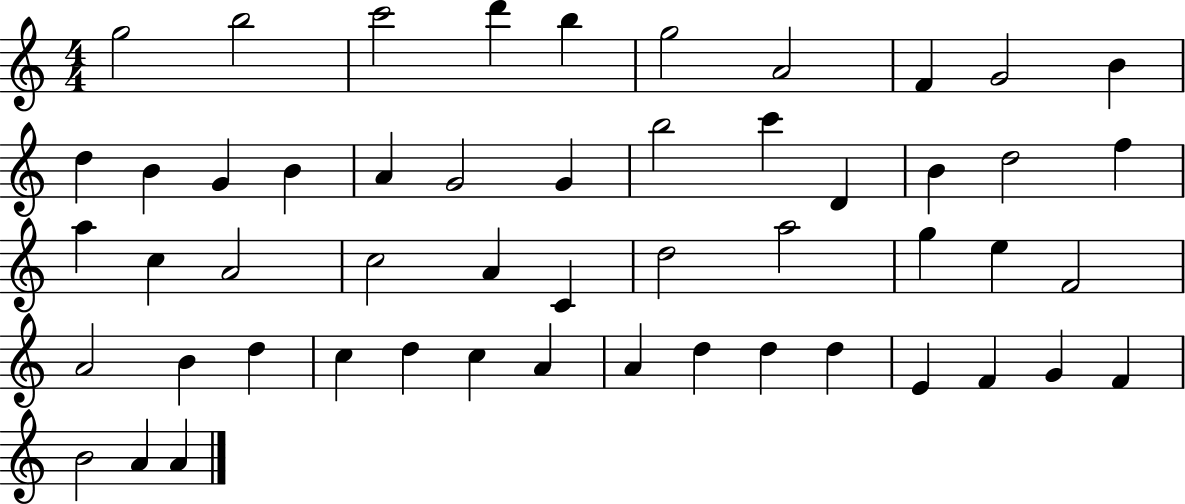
{
  \clef treble
  \numericTimeSignature
  \time 4/4
  \key c \major
  g''2 b''2 | c'''2 d'''4 b''4 | g''2 a'2 | f'4 g'2 b'4 | \break d''4 b'4 g'4 b'4 | a'4 g'2 g'4 | b''2 c'''4 d'4 | b'4 d''2 f''4 | \break a''4 c''4 a'2 | c''2 a'4 c'4 | d''2 a''2 | g''4 e''4 f'2 | \break a'2 b'4 d''4 | c''4 d''4 c''4 a'4 | a'4 d''4 d''4 d''4 | e'4 f'4 g'4 f'4 | \break b'2 a'4 a'4 | \bar "|."
}